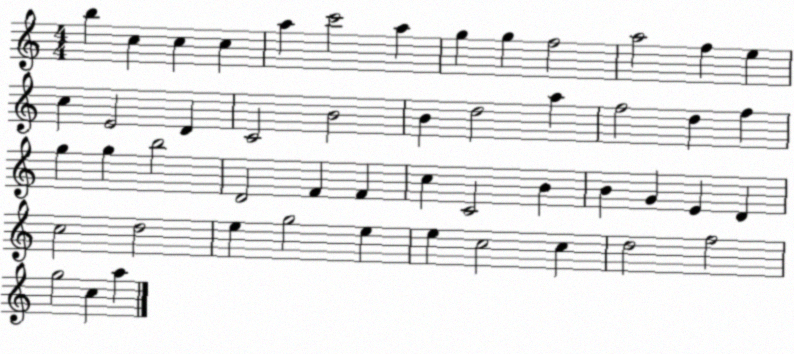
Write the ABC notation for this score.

X:1
T:
M:4/4
L:1/8
K:C
b2 c2 c2 c2 | a2 c'4 a2 | g2 g2 f4 | a4 f2 e2 |
c2 E4 D2 | C4 B4 | B2 d4 a2 | f4 d2 f2 |
g2 g2 b4 | D4 F2 F2 | c2 C4 B2 | B2 G2 E2 D2 |
c4 d4 | e2 g4 e2 | e2 c4 c2 | d4 f4 |
g4 c2 a2 |]